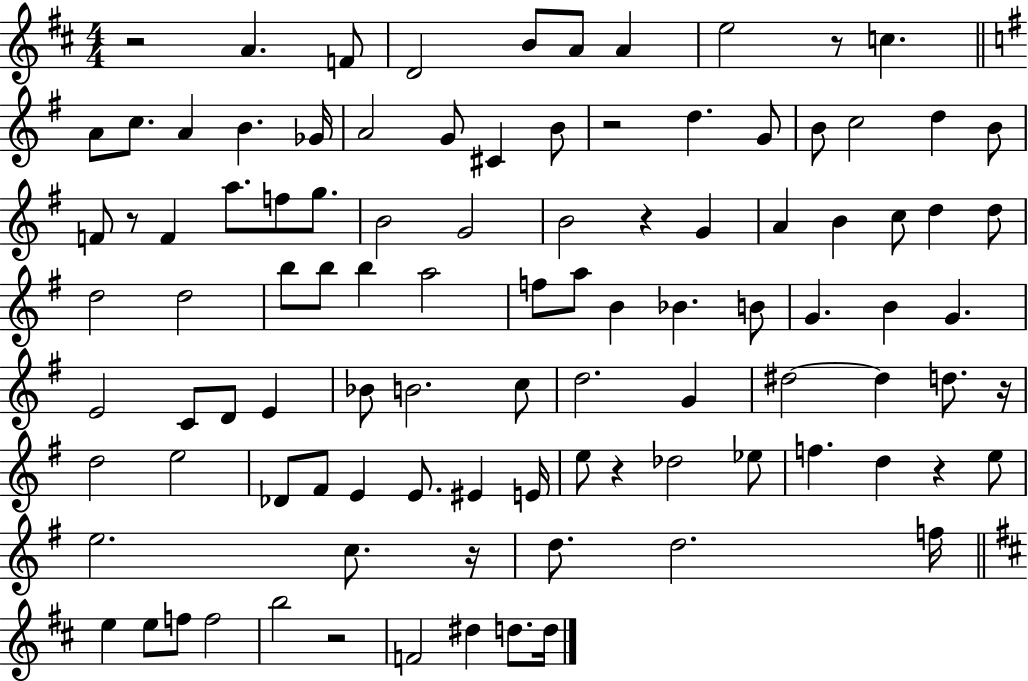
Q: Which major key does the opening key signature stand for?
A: D major